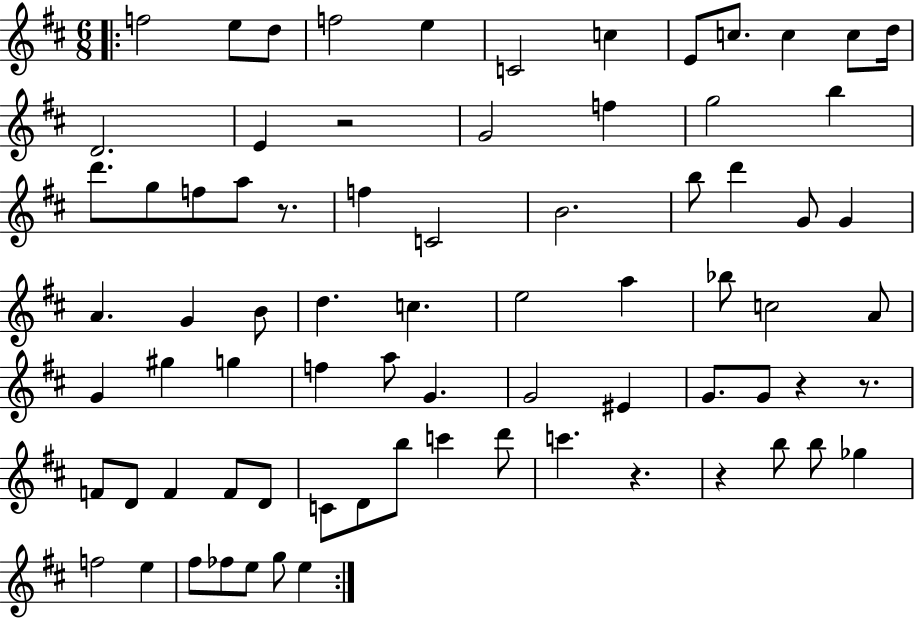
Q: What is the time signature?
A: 6/8